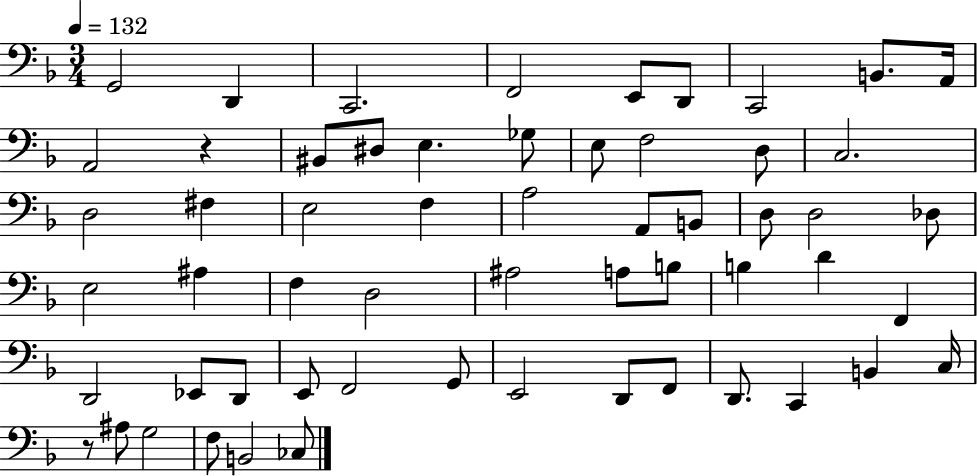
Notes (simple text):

G2/h D2/q C2/h. F2/h E2/e D2/e C2/h B2/e. A2/s A2/h R/q B#2/e D#3/e E3/q. Gb3/e E3/e F3/h D3/e C3/h. D3/h F#3/q E3/h F3/q A3/h A2/e B2/e D3/e D3/h Db3/e E3/h A#3/q F3/q D3/h A#3/h A3/e B3/e B3/q D4/q F2/q D2/h Eb2/e D2/e E2/e F2/h G2/e E2/h D2/e F2/e D2/e. C2/q B2/q C3/s R/e A#3/e G3/h F3/e B2/h Cb3/e